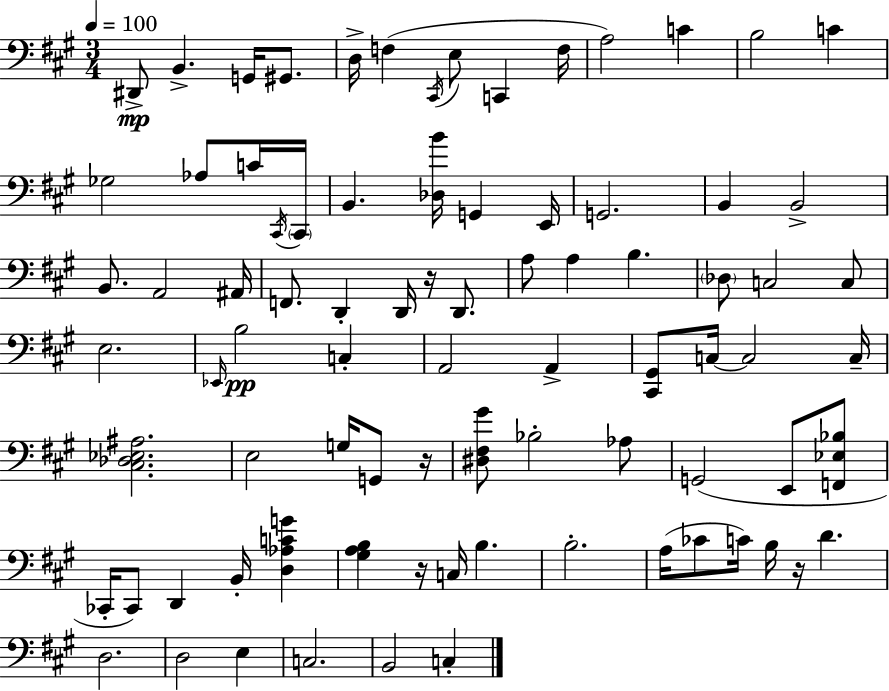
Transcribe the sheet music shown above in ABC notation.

X:1
T:
M:3/4
L:1/8
Q:1/4=100
K:A clef=bass
!mp!!accent!^D,, !accent!B,,3 =G,,/2 ^G,,3/2 | !accent!D,/2 (=F,2 {/C,,/2} E, =C,,2 =F,/2 | A,4) =C2 | B,4 =C2 |
_G,4 _A, =C/2 {/^C,,/2} ^C,,/2 | B,,3 [_D,B]/2 =G,,2 E,,/2 | =G,,6 | B,,2 !accent!B,,4 |
B,,3/2 A,,4 ^A,,/2 | =F,,3/2 .D,,2 D,,/2 z/2 D,,3/2 | A, A,2 B,3 | _D, =C,4 =C, |
E,6 | {_E,,/2} !pp!B,4 .=C,2 | A,,4 !accent!A,,2 | [C,,G,,] =C,/2- =C,4 !tenuto!=C,/2 |
[C,_D,_E,^A,]6 | E,4 =G,/2 =G,, z/2 | [^D,F,G] ._B,4 _A, | (=G,,4 E,, [=F,,_E,_B,] |
._C,,/2 _C,,) D,,2 .B,,/2 [D,_A,=C=G]2 | [G,A,B,]2 z/2 =C,/2 B,3 | .B,6 | (A,/2 _C =C/2) B,/2 z/2 D3 |
D,6 | D,4 E,2 | =C,6 | B,,4 .=C,2 |]